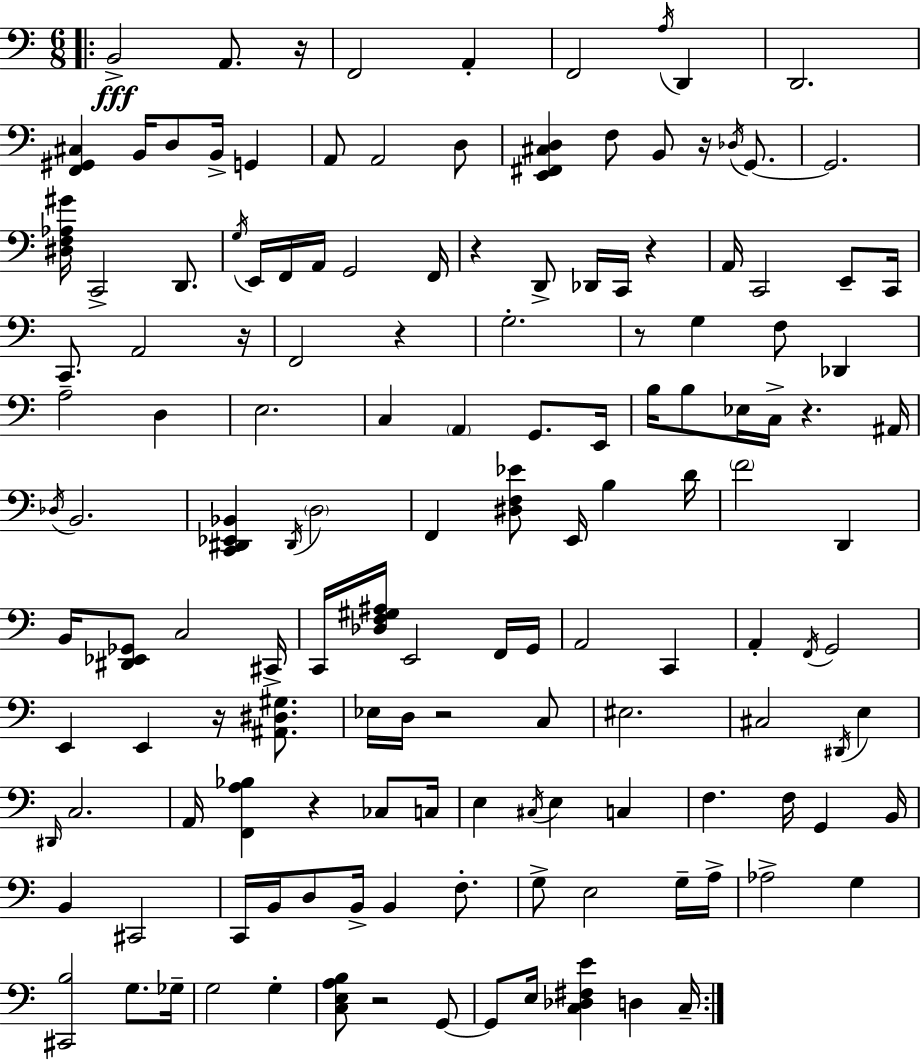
{
  \clef bass
  \numericTimeSignature
  \time 6/8
  \key a \minor
  \repeat volta 2 { \bar ".|:" b,2->\fff a,8. r16 | f,2 a,4-. | f,2 \acciaccatura { a16 } d,4 | d,2. | \break <f, gis, cis>4 b,16 d8 b,16-> g,4 | a,8 a,2 d8 | <e, fis, cis d>4 f8 b,8 r16 \acciaccatura { des16 } g,8.~ | g,2. | \break <dis f aes gis'>16 c,2-> d,8. | \acciaccatura { g16 } e,16 f,16 a,16 g,2 f,16 | r4 d,8-> des,16 c,16 r4 | a,16 c,2 e,8-- c,16 | \break c,8. a,2 r16 | f,2 r4 | g2.-. | r8 g4 f8 des,4 | \break a2-- d4 | e2. | c4 \parenthesize a,4 g,8. e,16 | b16 b8 ees16 c16-> r4. ais,16 | \break \acciaccatura { des16 } b,2. | <c, dis, ees, bes,>4 \acciaccatura { dis,16 } \parenthesize d2 | f,4 <dis f ees'>8 e,16 b4 d'16 | \parenthesize f'2 d,4 | \break b,16 <dis, ees, ges,>8 c2 cis,16-> | c,16 <des f gis ais>16 e,2 f,16 g,16 | a,2 c,4 | a,4-. \acciaccatura { f,16 } g,2 | \break e,4 e,4 r16 <ais, dis gis>8. | ees16 d16 r2 c8 | eis2. | cis2 \acciaccatura { dis,16 } e4 | \break \grace { dis,16 } c2. | a,16 <f, a bes>4 r4 ces8 c16 | e4 \acciaccatura { cis16 } e4 c4 | f4. f16 g,4 b,16 | \break b,4 cis,2 | c,16 b,16 d8 b,16-> b,4 f8.-. | g8-> e2 g16-- a16-> | aes2-> g4 | \break <cis, b>2 g8. ges16-- | g2 g4-. | <c e a b>8 r2 g,8~ | g,8 e16 <c des fis e'>4 d4 c16-- | \break }
}